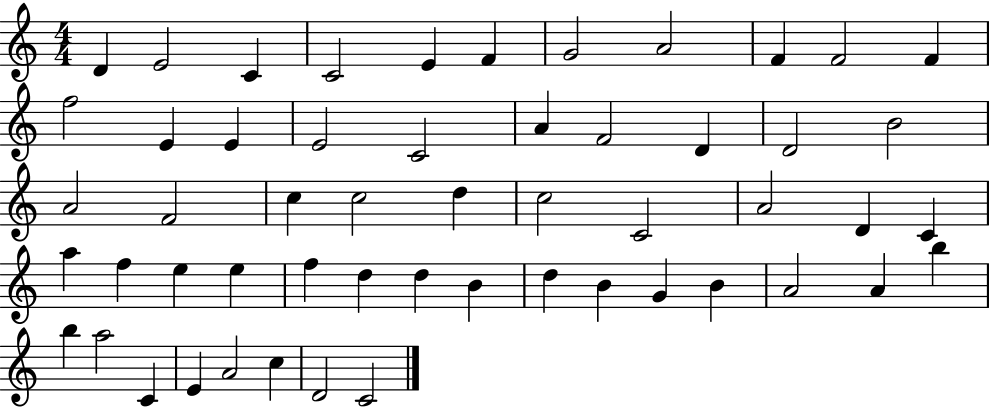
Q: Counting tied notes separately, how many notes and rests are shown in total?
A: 54